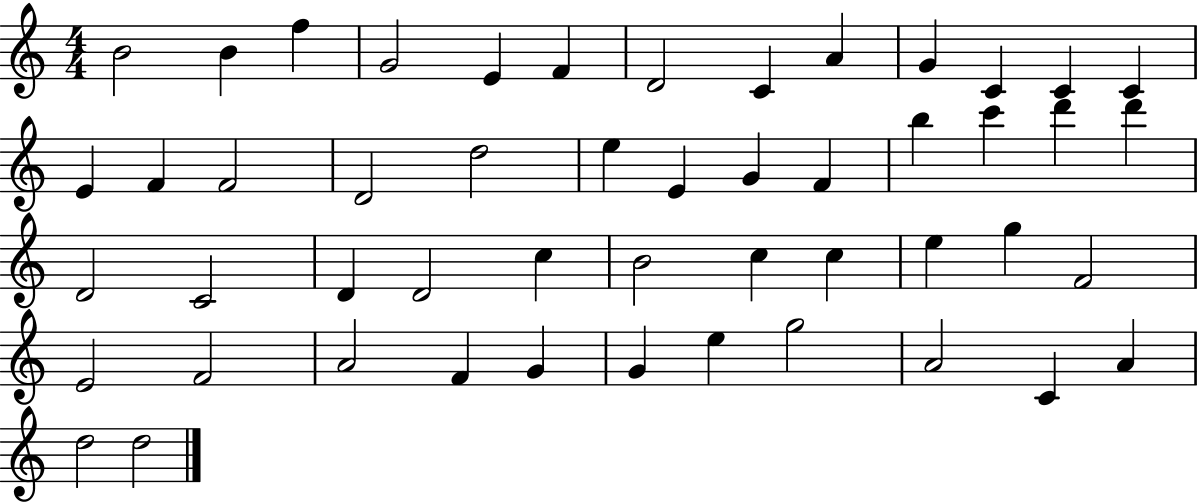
X:1
T:
M:4/4
L:1/8
K:C
B4 B2 f2 | G4 E2 F2 | D4 C2 A2 | G2 C2 C2 C2 |
E2 F2 F4 | D4 d4 | e2 E2 G2 F2 | b2 c'2 d'2 d'2 |
D4 C4 | D2 D4 c2 | B4 c2 c2 | e2 g2 F4 |
E4 F4 | A4 F2 G2 | G2 e2 g4 | A4 C2 A2 |
d4 d4 |]